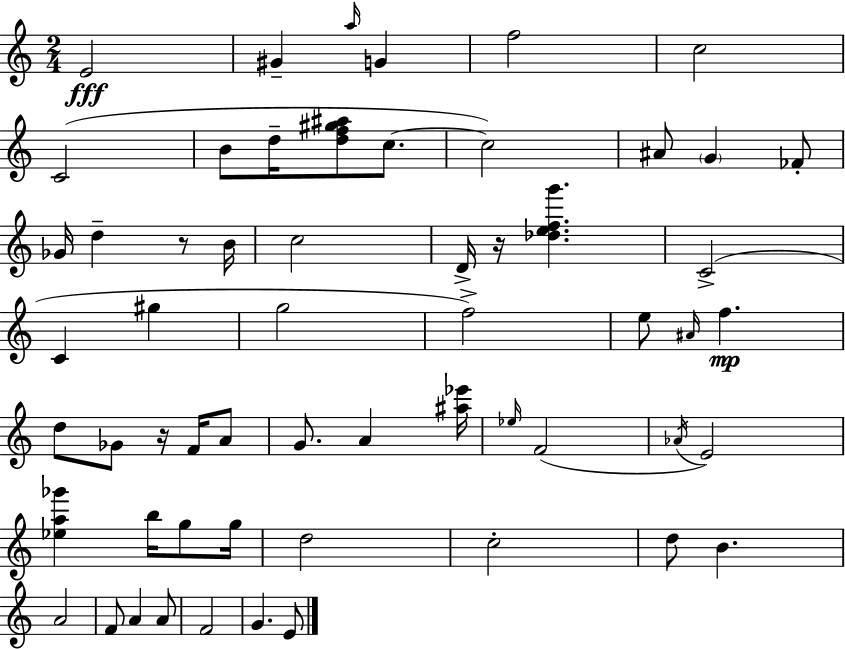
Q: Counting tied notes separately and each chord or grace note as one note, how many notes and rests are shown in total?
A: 58